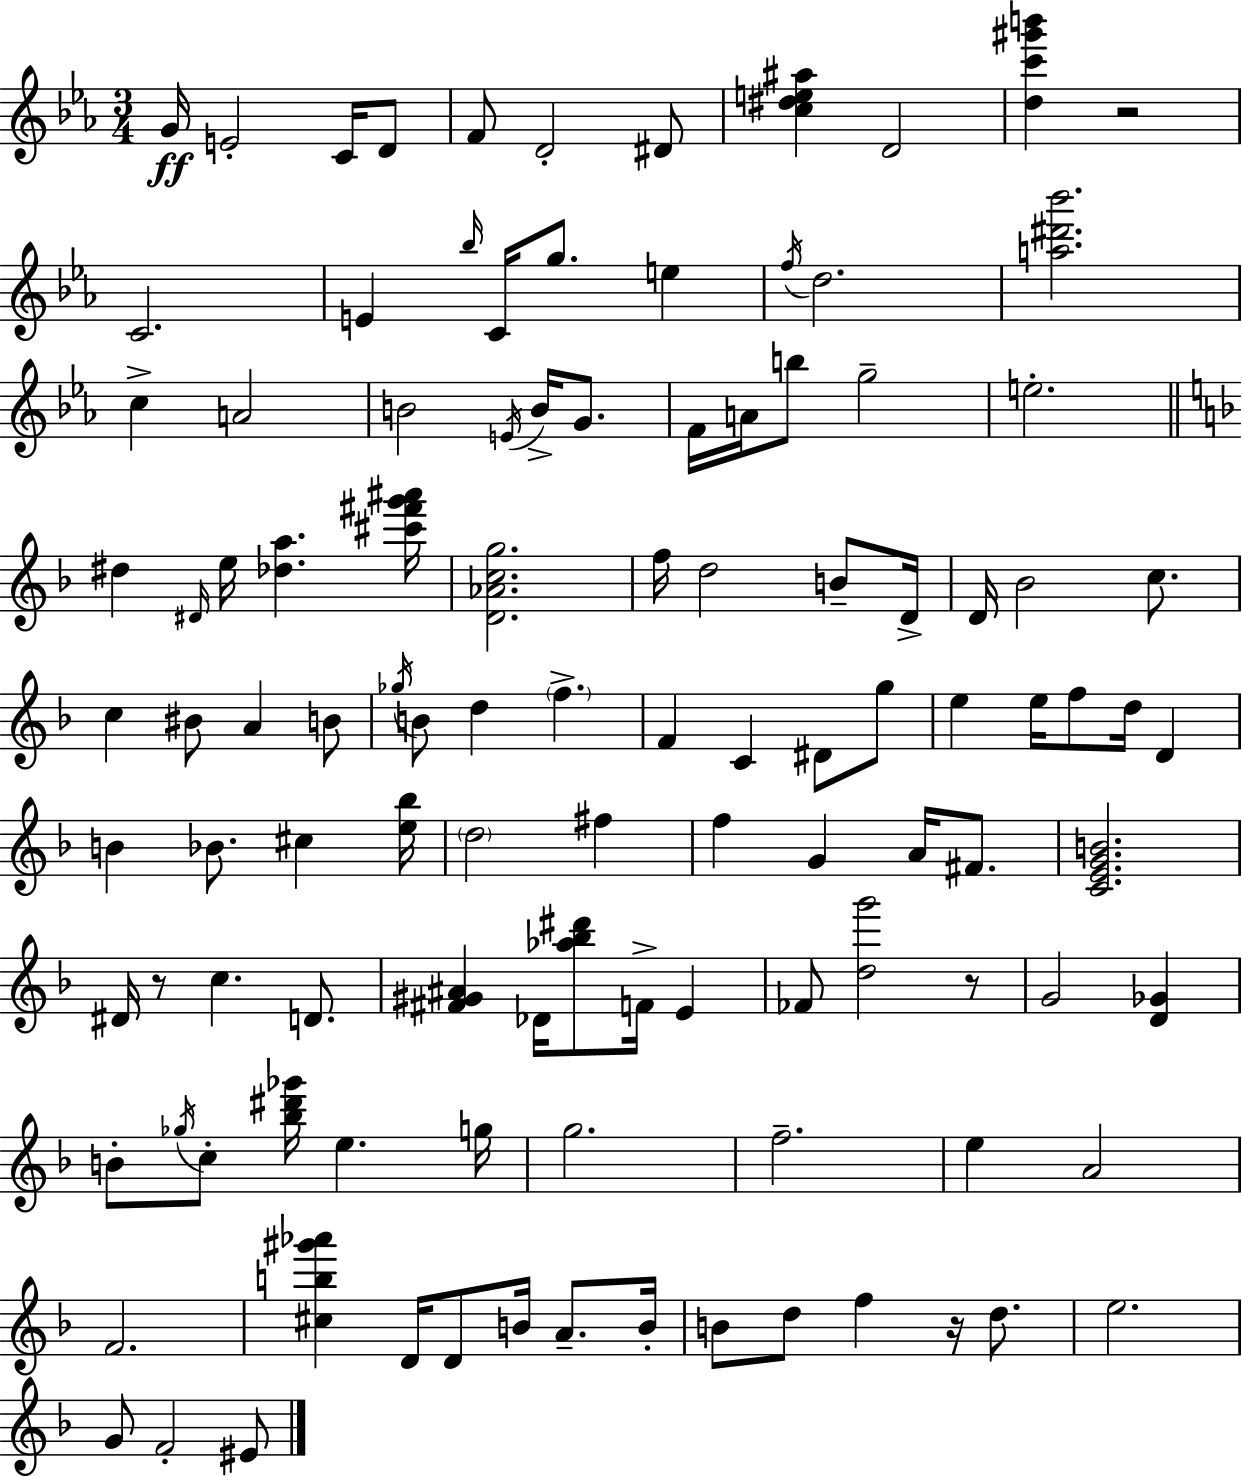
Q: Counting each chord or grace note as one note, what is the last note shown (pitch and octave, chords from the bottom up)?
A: E#4